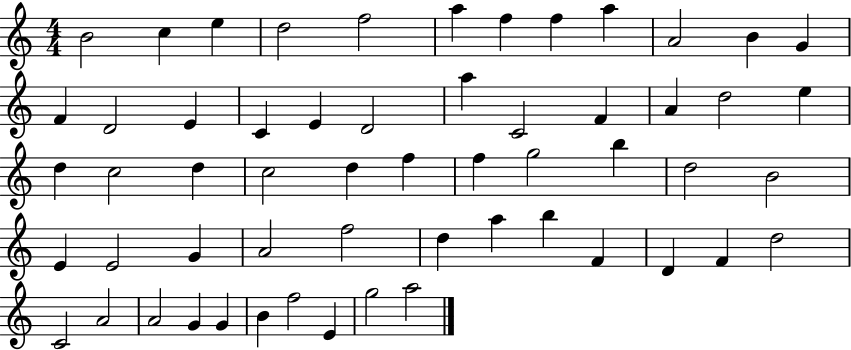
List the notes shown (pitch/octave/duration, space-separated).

B4/h C5/q E5/q D5/h F5/h A5/q F5/q F5/q A5/q A4/h B4/q G4/q F4/q D4/h E4/q C4/q E4/q D4/h A5/q C4/h F4/q A4/q D5/h E5/q D5/q C5/h D5/q C5/h D5/q F5/q F5/q G5/h B5/q D5/h B4/h E4/q E4/h G4/q A4/h F5/h D5/q A5/q B5/q F4/q D4/q F4/q D5/h C4/h A4/h A4/h G4/q G4/q B4/q F5/h E4/q G5/h A5/h